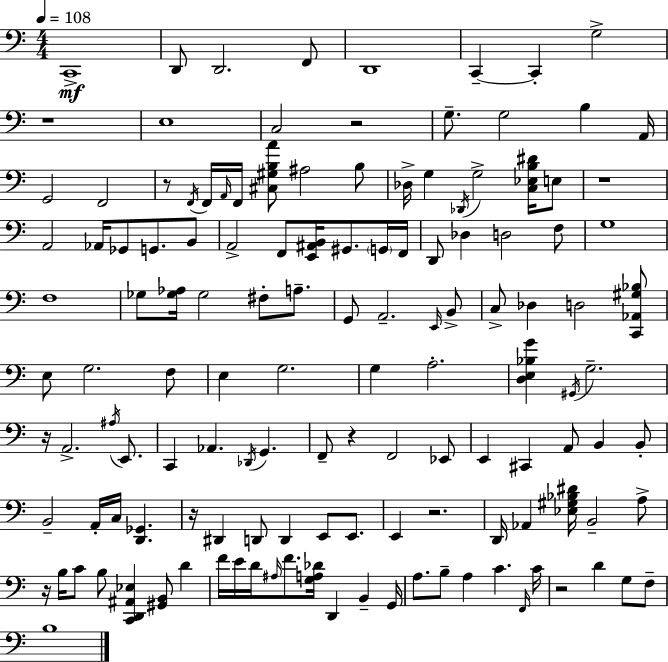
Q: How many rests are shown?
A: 10